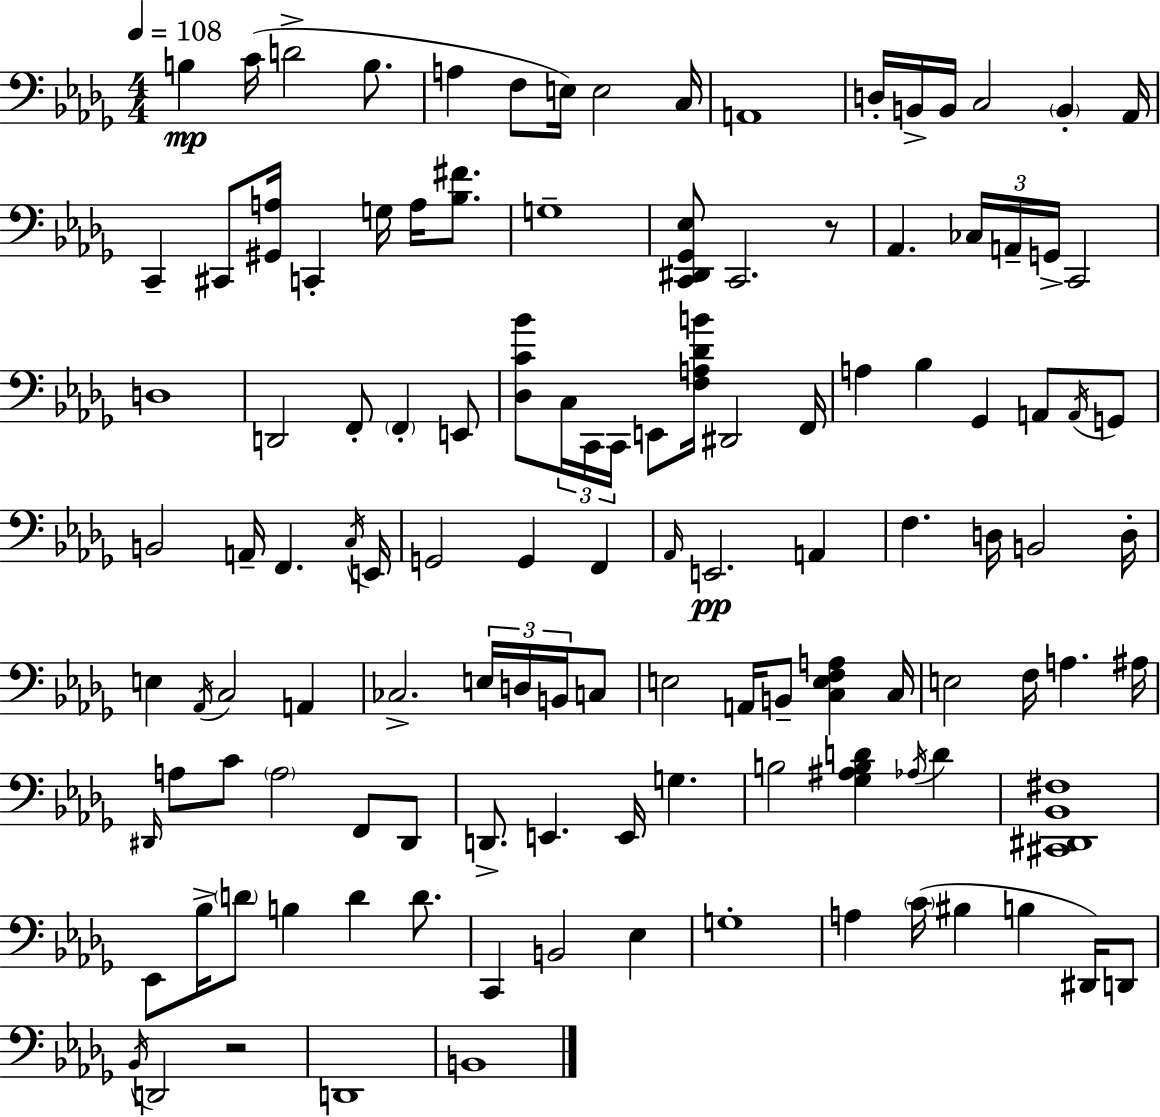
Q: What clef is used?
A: bass